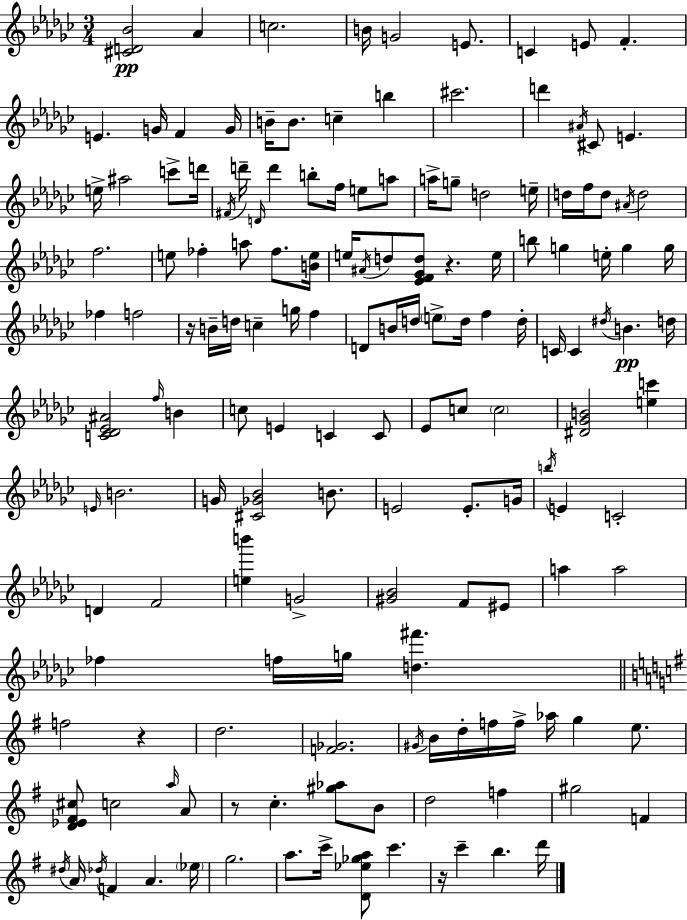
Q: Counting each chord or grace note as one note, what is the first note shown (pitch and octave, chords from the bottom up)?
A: [C#4,D4,Bb4]